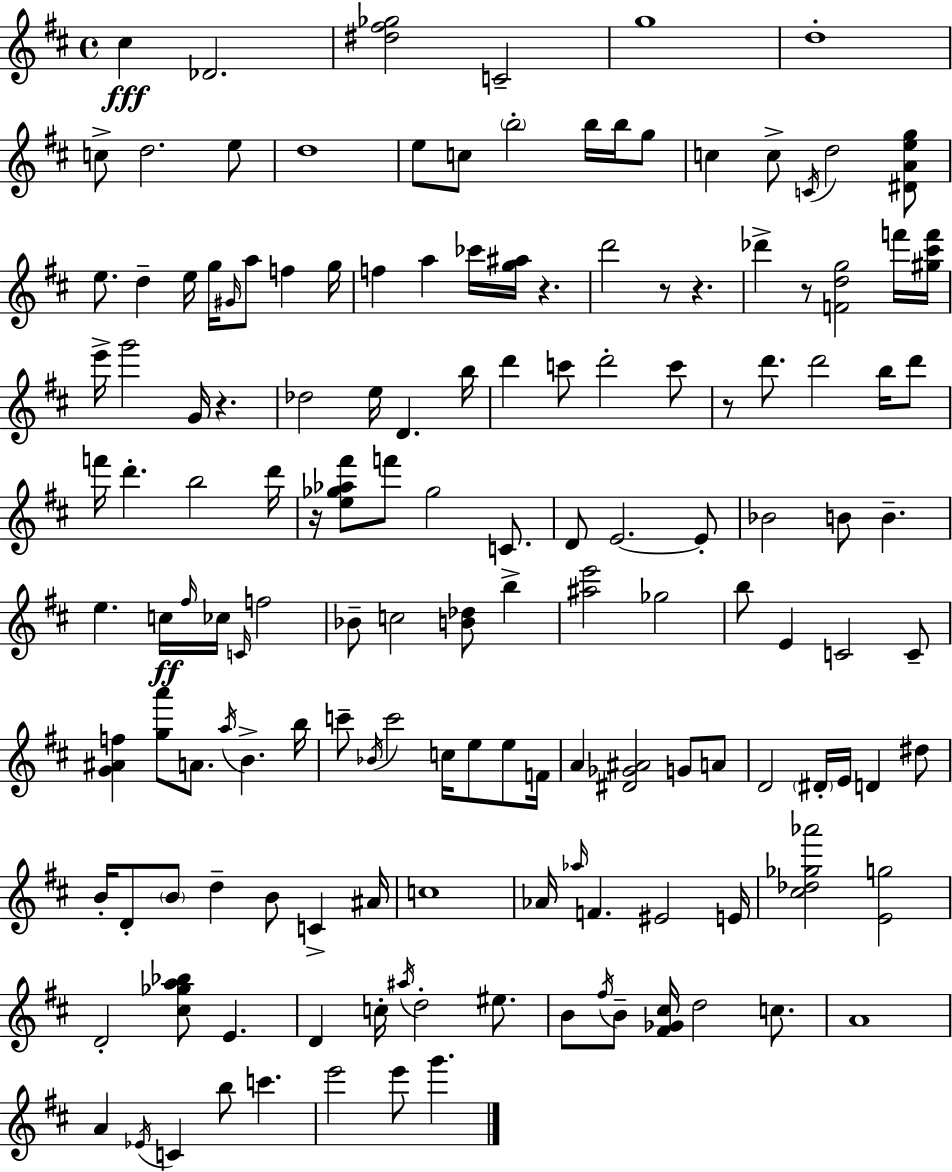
{
  \clef treble
  \time 4/4
  \defaultTimeSignature
  \key d \major
  cis''4\fff des'2. | <dis'' fis'' ges''>2 c'2-- | g''1 | d''1-. | \break c''8-> d''2. e''8 | d''1 | e''8 c''8 \parenthesize b''2-. b''16 b''16 g''8 | c''4 c''8-> \acciaccatura { c'16 } d''2 <dis' a' e'' g''>8 | \break e''8. d''4-- e''16 g''16 \grace { gis'16 } a''8 f''4 g''16 | f''4 a''4 ces'''16 <g'' ais''>16 r4. | d'''2 r8 r4. | des'''4-> r8 <f' d'' g''>2 f'''16 <gis'' cis''' f'''>16 | \break e'''16-> g'''2 g'16 r4. | des''2 e''16 d'4. b''16 | d'''4 c'''8 d'''2-. c'''8 | r8 d'''8. d'''2 b''16 d'''8 | \break f'''16 d'''4.-. b''2 d'''16 | r16 <e'' ges'' aes'' fis'''>8 f'''8 ges''2 c'8. | d'8 e'2.~ e'8-. | bes'2 b'8 b'4.-- | \break e''4. c''16\ff \grace { fis''16 } ces''16 \grace { c'16 } f''2 | bes'8-- c''2 <b' des''>8 b''4-> | <ais'' e'''>2 ges''2 | b''8 e'4 c'2 c'8-- | \break <g' ais' f''>4 <g'' a'''>8 a'8. \acciaccatura { a''16 } b'4.-> b''16 | c'''8-- \acciaccatura { bes'16 } c'''2 c''16 e''8 e''8 f'16 | a'4 <dis' ges' ais'>2 g'8 a'8 | d'2 \parenthesize dis'16-. e'16 d'4 dis''8 | \break b'16-. d'8-. \parenthesize b'8 d''4-- b'8 c'4-> ais'16 | c''1 | aes'16 \grace { aes''16 } f'4. eis'2 e'16 | <cis'' des'' ges'' aes'''>2 <e' g''>2 | \break d'2-. <cis'' ges'' a'' bes''>8 e'4. | d'4 c''16-. \acciaccatura { ais''16 } d''2-. eis''8. | b'8 \acciaccatura { fis''16 } b'8-- <fis' ges' cis''>16 d''2 c''8. | a'1 | \break a'4 \acciaccatura { ees'16 } c'4 b''8 c'''4. | e'''2 e'''8 g'''4. | \bar "|."
}